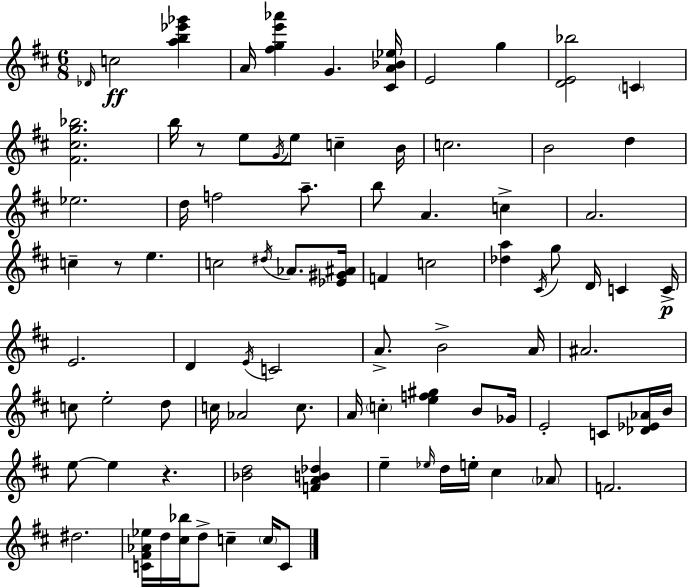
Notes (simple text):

{Db4/s} C5/h [A5,B5,Eb6,Gb6]/q A4/s [F#5,G5,E6,Ab6]/q G4/q. [C#4,A4,Bb4,Eb5]/s E4/h G5/q [D4,E4,Bb5]/h C4/q [F#4,C#5,G5,Bb5]/h. B5/s R/e E5/e {G4/s} E5/e C5/q B4/s C5/h. B4/h D5/q Eb5/h. D5/s F5/h A5/e. B5/e A4/q. C5/q A4/h. C5/q R/e E5/q. C5/h {D#5/s} Ab4/e. [Eb4,G#4,A#4]/s F4/q C5/h [Db5,A5]/q {C#4/s} G5/e D4/s C4/q C4/s E4/h. D4/q {E4/s} C4/h A4/e. B4/h A4/s A#4/h. C5/e E5/h D5/e C5/s Ab4/h C5/e. A4/s C5/q [E5,F5,G#5]/q B4/e Gb4/s E4/h C4/e [Db4,Eb4,Ab4]/s B4/s E5/e E5/q R/q. [Bb4,D5]/h [F4,A4,B4,Db5]/q E5/q {Eb5/s} D5/s E5/s C#5/q Ab4/e F4/h. D#5/h. [C4,F#4,Ab4,Eb5]/s D5/s [C#5,Bb5]/s D5/e C5/q C5/s C4/e